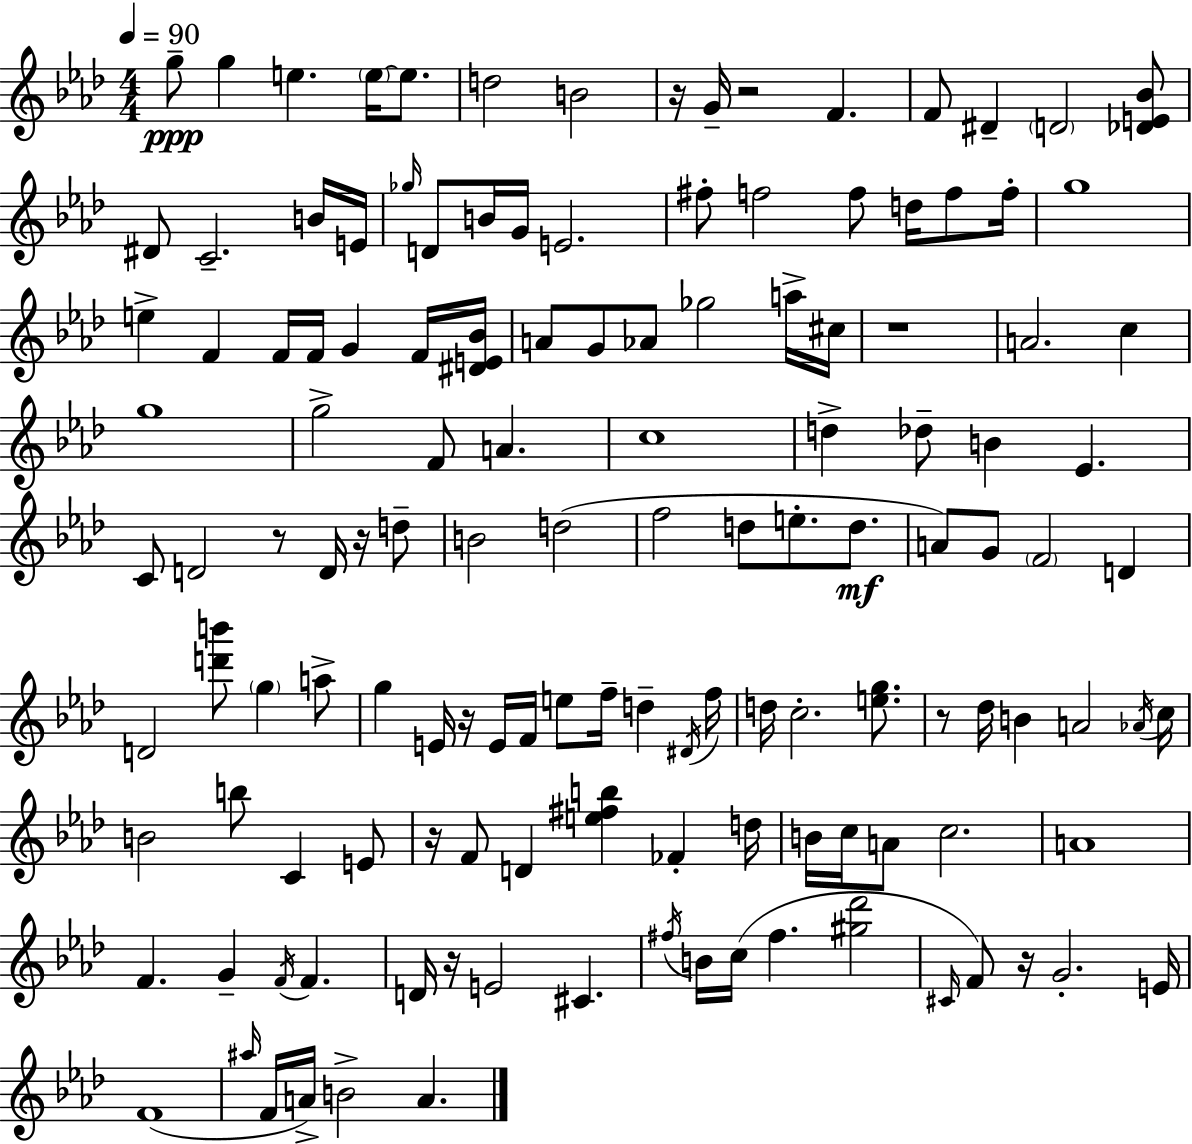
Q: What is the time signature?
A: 4/4